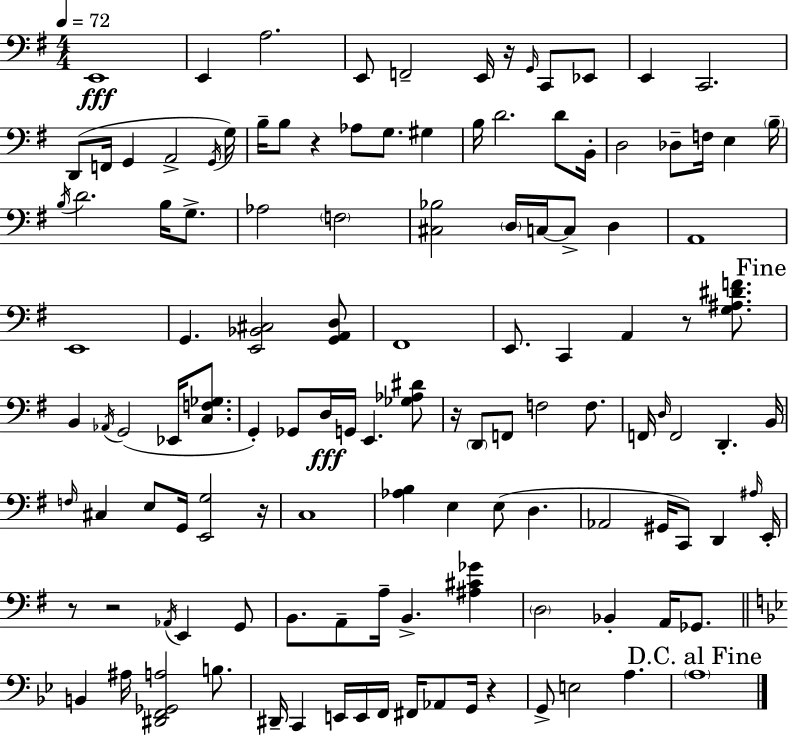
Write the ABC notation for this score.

X:1
T:
M:4/4
L:1/8
Q:1/4=72
K:Em clef=bass
!fff!E,,8 | E,,2 A,6 | E,, !tenuto!=F,,4 E,,/2 z/2 {G,,/2} C,, _E,, | E,,2 C,,6 |
(D,, =F,,/2 G,,2 !accent!A,,4 {/G,,/2} G,/2) | !tenuto!B,/2 B, z2 _A, G,3/2 ^G,2 | B,/2 D6 D .B,,/2 | D,4 !tenuto!_D, =F,/2 E,2 !tenuto!B,/2 |
{/B,/2} D6 B,/2 !accent!G,3/2 | _A,4 =F,4 | [^C,_B,]4 D,/2 =C,/2- !accent!=C, D,2 | A,,8 |
E,,8 | G,,3 [E,,_B,,^C,]4 [G,,A,,D,] | F,,8 | E,,3/2 C,,2 A,,2 z [G,^A,^D=F]3/2 "^Fine"|
B,,2 {/_A,,/2} (G,,4 _E,,/2 [C,=F,_G,]3/2 | .G,,2) _G,, !fff!D,/2 =G,,/2 E,,3 [_G,_A,^D] | z/2 D,, =F,, =F,4 =F,3/2 | =F,,/2 {D,/2} =F,,4 .D,,3 B,,/2 |
{=F,/2} ^C,2 E, G,,/2 [E,,G,]4 z/2 | C,8 | [_A,B,]2 E,2 (E, D,3 | _A,,4 ^G,,/2 C,,) D,,2 {^A,/2} .E,,/2 |
z z4 {/_A,,/2} E,,2 G,, | B,,3/2 !tenuto!A,, !tenuto!A,/2 !accent!B,,3 [^A,^C_G]2 | D,4 ._B,,2 A,,/2 _G,,3/2 ||
K:Bb clef=bass
=B,,2 ^A,/2 [^D,,F,,_G,,=A,]4 =B,3/2 | !tenuto!^D,,/2 C,,2 =E,,/2 =E,,/2 F,,/2 ^F,,/2 _A,, G,,/2 z2 | !accent!G,, =E,4 A,3 | A,8 "^D.C. al Fine"|]